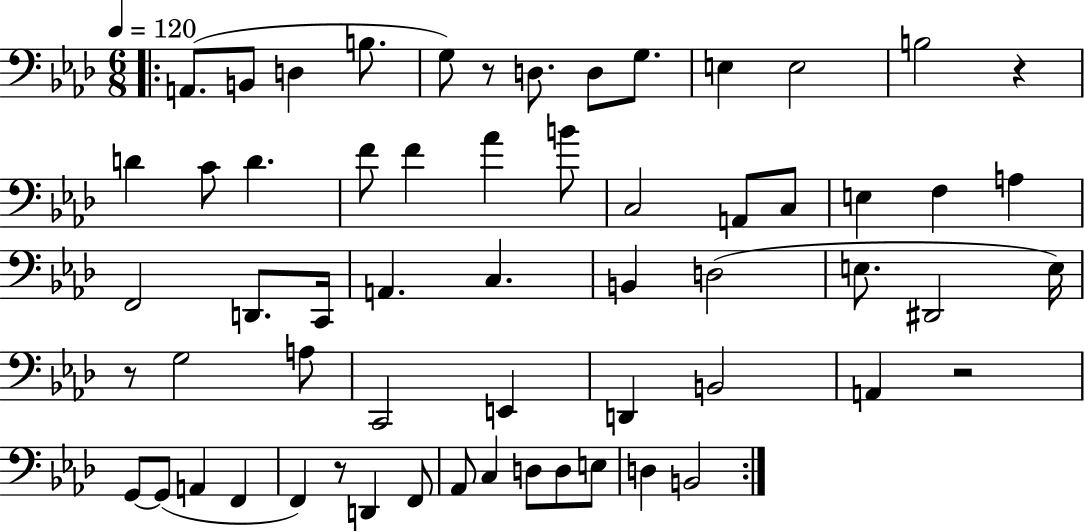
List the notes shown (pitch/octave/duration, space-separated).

A2/e. B2/e D3/q B3/e. G3/e R/e D3/e. D3/e G3/e. E3/q E3/h B3/h R/q D4/q C4/e D4/q. F4/e F4/q Ab4/q B4/e C3/h A2/e C3/e E3/q F3/q A3/q F2/h D2/e. C2/s A2/q. C3/q. B2/q D3/h E3/e. D#2/h E3/s R/e G3/h A3/e C2/h E2/q D2/q B2/h A2/q R/h G2/e G2/e A2/q F2/q F2/q R/e D2/q F2/e Ab2/e C3/q D3/e D3/e E3/e D3/q B2/h